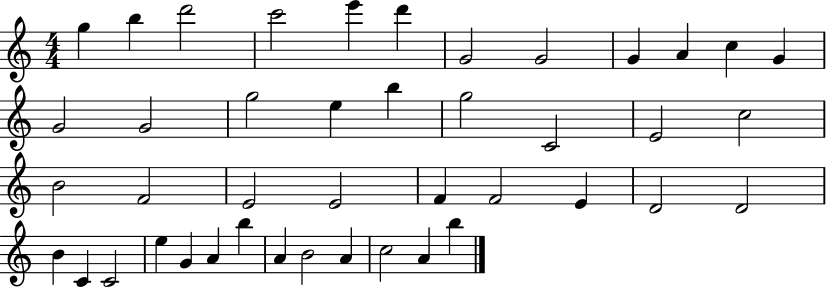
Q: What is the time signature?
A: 4/4